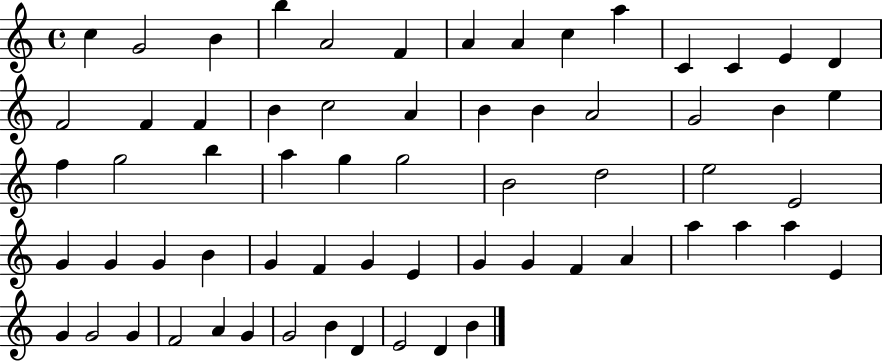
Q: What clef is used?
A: treble